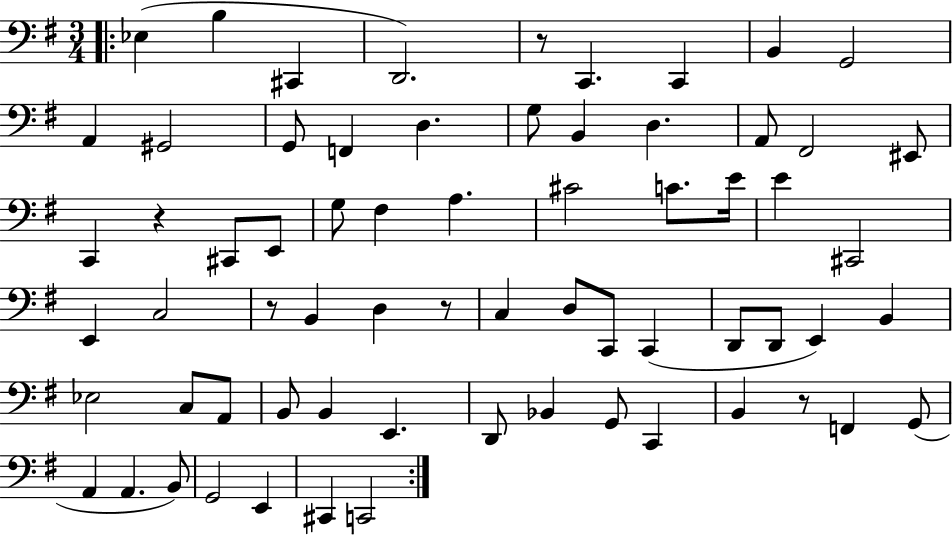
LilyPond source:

{
  \clef bass
  \numericTimeSignature
  \time 3/4
  \key g \major
  \repeat volta 2 { \bar ".|:" ees4( b4 cis,4 | d,2.) | r8 c,4. c,4 | b,4 g,2 | \break a,4 gis,2 | g,8 f,4 d4. | g8 b,4 d4. | a,8 fis,2 eis,8 | \break c,4 r4 cis,8 e,8 | g8 fis4 a4. | cis'2 c'8. e'16 | e'4 cis,2 | \break e,4 c2 | r8 b,4 d4 r8 | c4 d8 c,8 c,4( | d,8 d,8 e,4) b,4 | \break ees2 c8 a,8 | b,8 b,4 e,4. | d,8 bes,4 g,8 c,4 | b,4 r8 f,4 g,8( | \break a,4 a,4. b,8) | g,2 e,4 | cis,4 c,2 | }
}